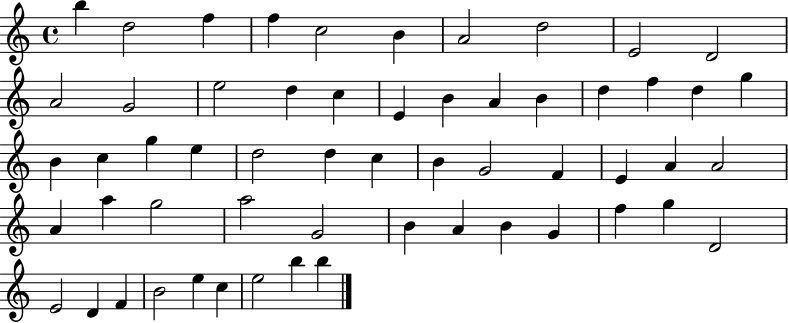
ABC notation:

X:1
T:
M:C
L:1/8
K:C
b2 d4 f2 | f2 c4 B2 | A4 d4 | E4 D4 |
A4 G4 | e4 d2 c2 | E2 B2 A2 B2 | d2 f2 d2 g2 |
B2 c2 g2 e2 | d4 d2 c2 | B2 G4 F2 | E2 A2 A4 |
A2 a2 g4 | a4 G4 | B2 A2 B2 G2 | f2 g2 D4 |
E4 D2 F2 | B4 e2 c2 | e4 b2 b2 |]